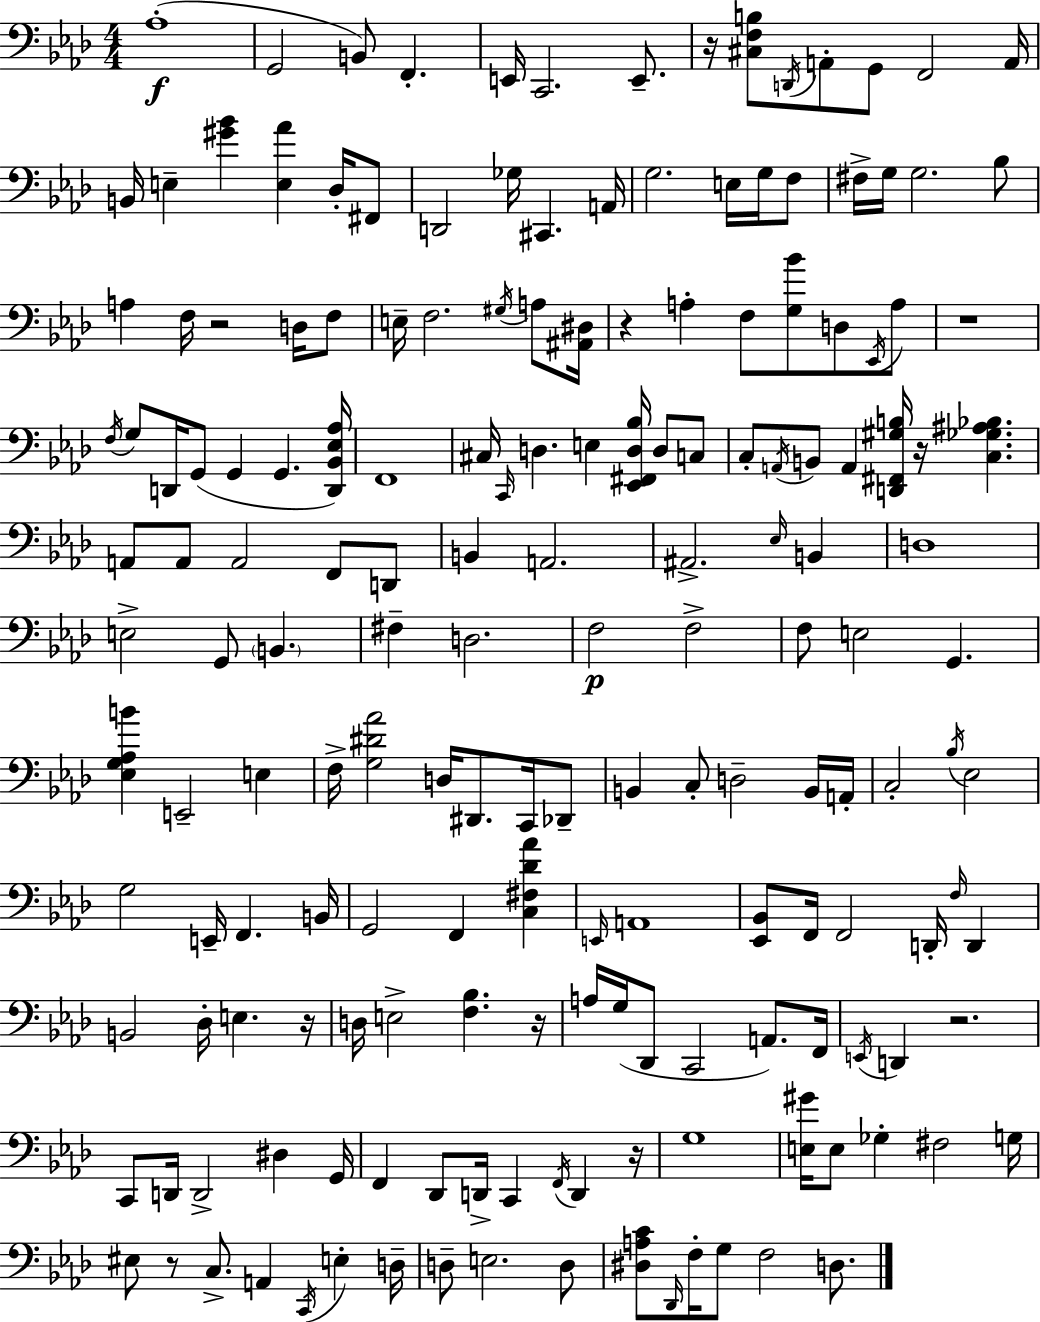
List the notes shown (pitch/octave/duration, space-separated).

Ab3/w G2/h B2/e F2/q. E2/s C2/h. E2/e. R/s [C#3,F3,B3]/e {D2/s} A2/e G2/e F2/h A2/s B2/s E3/q [G#4,Bb4]/q [E3,Ab4]/q Db3/s F#2/e D2/h Gb3/s C#2/q. A2/s G3/h. E3/s G3/s F3/e F#3/s G3/s G3/h. Bb3/e A3/q F3/s R/h D3/s F3/e E3/s F3/h. {G#3/s} A3/e [A#2,D#3]/s R/q A3/q F3/e [G3,Bb4]/e D3/e {Eb2/s} A3/e R/w {F3/s} G3/e D2/s G2/e G2/q G2/q. [D2,Bb2,Eb3,Ab3]/s F2/w C#3/s {C2/s} D3/q. E3/q [Eb2,F#2,D3,Bb3]/s D3/e C3/e C3/e {A2/s} B2/e A2/q [D2,F#2,G#3,B3]/s R/s [C3,Gb3,A#3,Bb3]/q. A2/e A2/e A2/h F2/e D2/e B2/q A2/h. A#2/h. {Eb3/s} B2/q D3/w E3/h G2/e B2/q. F#3/q D3/h. F3/h F3/h F3/e E3/h G2/q. [Eb3,G3,Ab3,B4]/q E2/h E3/q F3/s [G3,D#4,Ab4]/h D3/s D#2/e. C2/s Db2/e B2/q C3/e D3/h B2/s A2/s C3/h {Bb3/s} Eb3/h G3/h E2/s F2/q. B2/s G2/h F2/q [C3,F#3,Db4,Ab4]/q {E2/s} A2/w [Eb2,Bb2]/e F2/s F2/h D2/s {F3/s} D2/q B2/h Db3/s E3/q. R/s D3/s E3/h [F3,Bb3]/q. R/s A3/s G3/s Db2/e C2/h A2/e. F2/s {E2/s} D2/q R/h. C2/e D2/s D2/h D#3/q G2/s F2/q Db2/e D2/s C2/q {F2/s} D2/q R/s G3/w [E3,G#4]/s E3/e Gb3/q F#3/h G3/s E#3/e R/e C3/e. A2/q {C2/s} E3/q D3/s D3/e E3/h. D3/e [D#3,A3,C4]/e {Db2/s} F3/s G3/e F3/h D3/e.